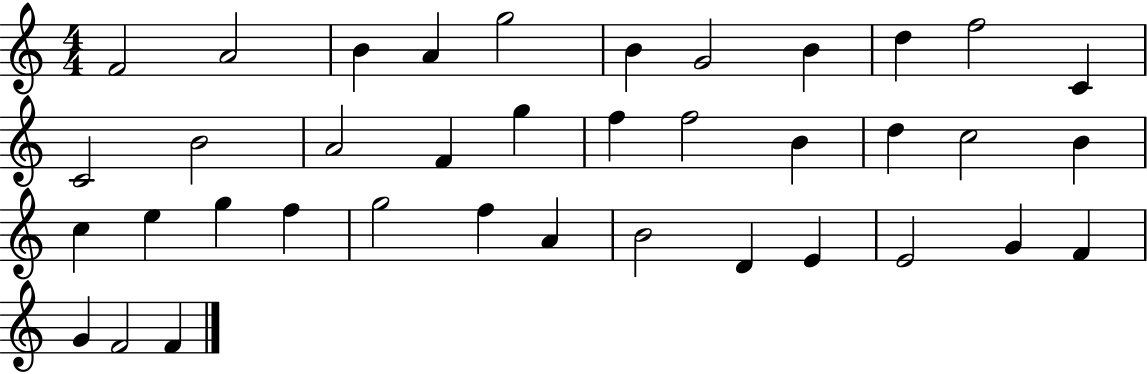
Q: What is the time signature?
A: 4/4